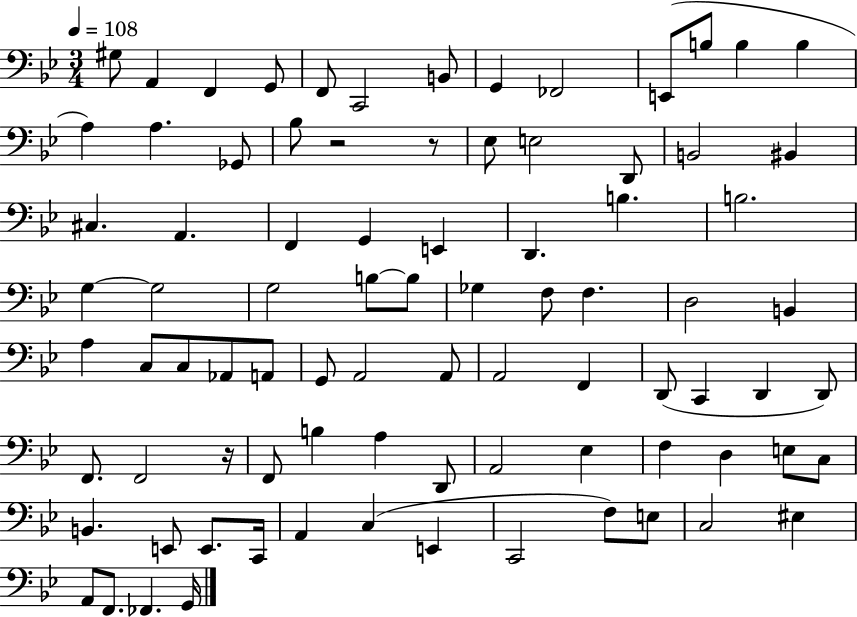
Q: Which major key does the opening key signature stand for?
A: Bb major